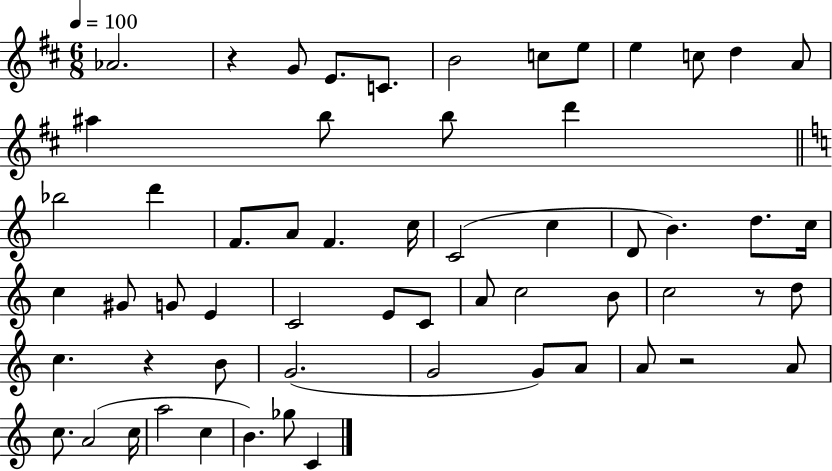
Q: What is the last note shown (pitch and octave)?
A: C4